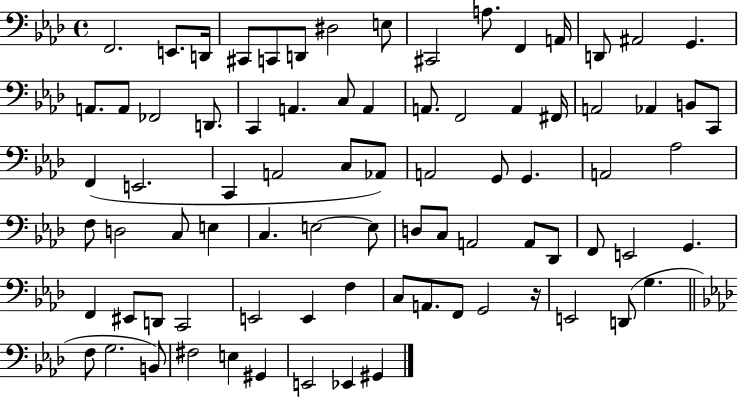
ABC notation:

X:1
T:
M:C
L:1/8
K:Ab clef=bass
F,,6 =E,,3/2 =D,,/2 | ^C,, =C,, =D,, ^D,4 =E, | ^C,,4 =A,3/2 F,,2 =A,,/2 | =D,, ^A,,4 G,,3 |
=A,,3/2 =A,, _F,,4 =D,,3/2 | C,,2 =A,,3 C, =A,,2 | =A,,3/2 F,,4 =A,,2 ^F,,/2 | =A,,4 _A,,2 =B,, C,, |
(F,,2 =E,,6 | C,,2 =A,,4 C, _A,,) | =A,,4 G,, G,,3 | =A,,4 _A,4 |
F, =D,4 C, =E,2 | C,3 =E,4- =E, | =D, C, =A,,4 =A,, _D,, | F,, =E,,4 G,,3 |
F,,2 ^E,, =D,, C,,4 | =E,,4 =E,,2 F,2 | C, =A,,3/2 F,, G,,4 z/2 | =E,,4 (=D,, G,3 ||
K:Ab clef=bass
F, G,6 =B,,) | ^F,4 =E,2 ^G,,2 | =E,,4 _E,,2 ^G,,2 |]